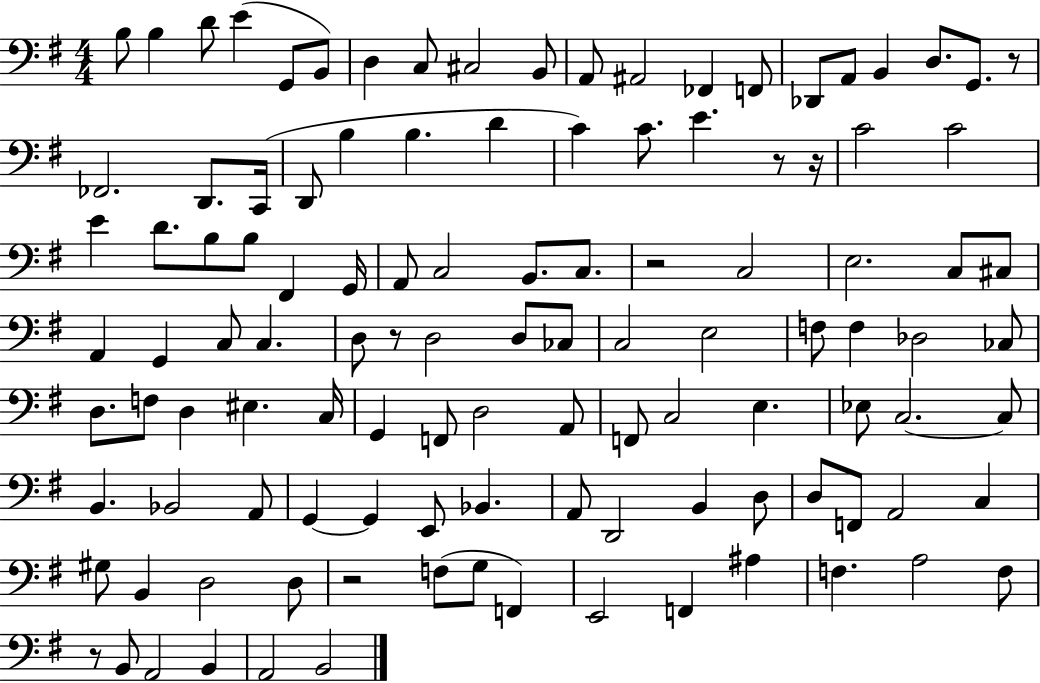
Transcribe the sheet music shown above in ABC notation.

X:1
T:
M:4/4
L:1/8
K:G clef=bass
B, B,2 D (E2 G,, B,,) | D,2 C, ^C,4 B,, | A,, ^A,,4 _F,,2 =F,, | _D,, A,, B,,2 =D,3/2 G,,3/2 z |
_F,,6 D,,3/2 (C,,/2 | D,, B,2 B,3 D2 | C2) C3/2 E3 z z/2 | C4 C4 |
E2 D3/2 B, B, F,,2 G,,/2 | A,, C,4 B,,3/2 C,3/2 | z4 C,4 | E,6 C, ^C, |
A,,2 G,,2 C, C,3 | D, z D,4 D, _C, | C,4 E,4 | =F, =F,2 _D,4 _C, |
D,3/2 =F, D,2 ^E,3 C,/2 | G,,2 =F,, D,4 A,, | =F,, C,4 E,3 | _E, C,6- C, |
B,,3 _B,,4 A,, | G,,2- G,,2 E,, _B,,3 | A,, D,,4 B,,2 D, | D, =F,, A,,4 C,2 |
^G, B,,2 D,4 D, | z4 (=F, G, =F,,2) | E,,4 =F,,2 ^A,2 | =F,3 A,4 =F, |
z B,, A,,4 B,,2 | A,,4 B,,4 |]